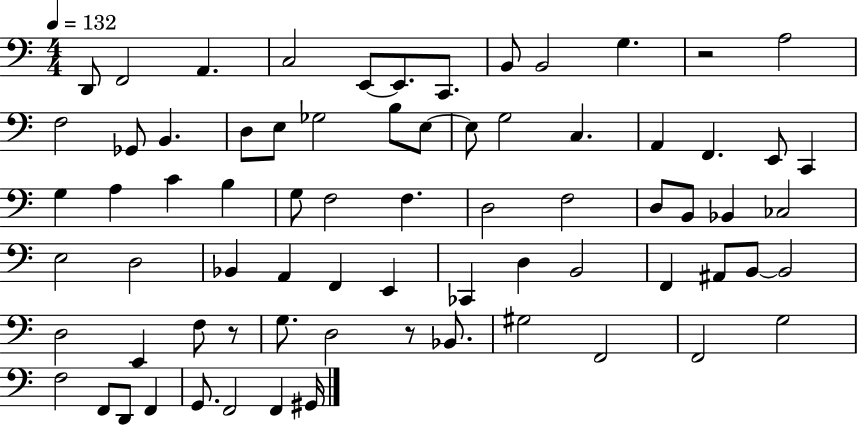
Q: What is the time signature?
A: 4/4